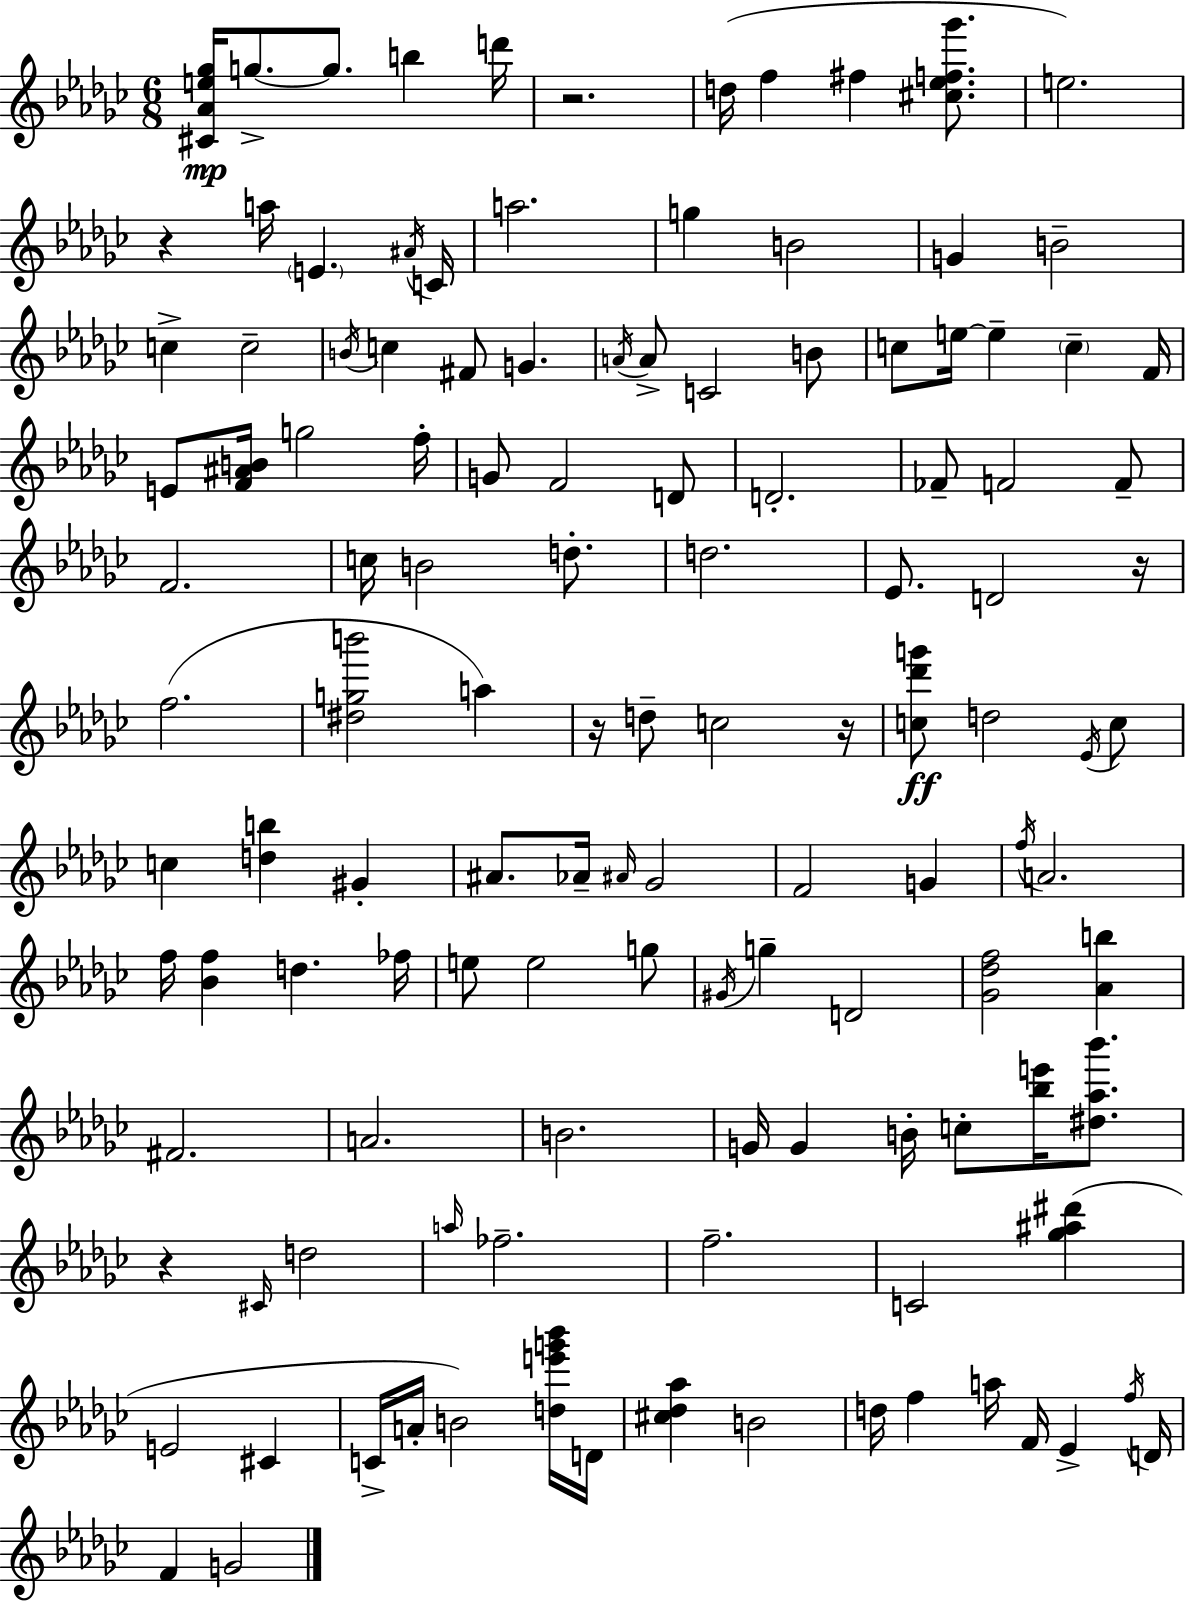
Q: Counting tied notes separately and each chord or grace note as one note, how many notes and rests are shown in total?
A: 124